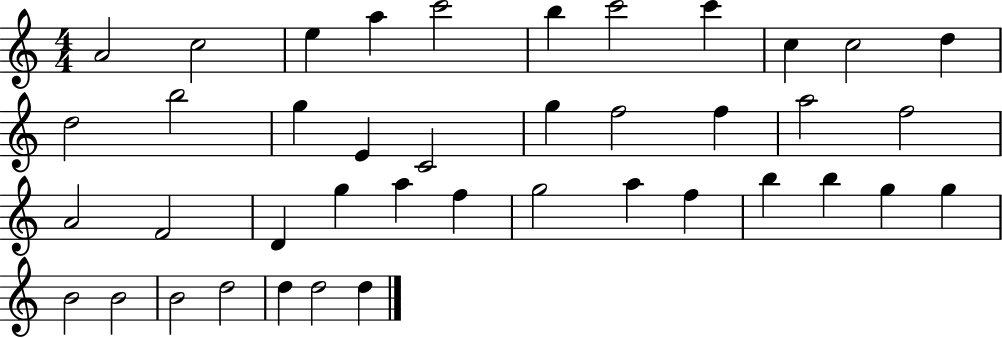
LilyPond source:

{
  \clef treble
  \numericTimeSignature
  \time 4/4
  \key c \major
  a'2 c''2 | e''4 a''4 c'''2 | b''4 c'''2 c'''4 | c''4 c''2 d''4 | \break d''2 b''2 | g''4 e'4 c'2 | g''4 f''2 f''4 | a''2 f''2 | \break a'2 f'2 | d'4 g''4 a''4 f''4 | g''2 a''4 f''4 | b''4 b''4 g''4 g''4 | \break b'2 b'2 | b'2 d''2 | d''4 d''2 d''4 | \bar "|."
}